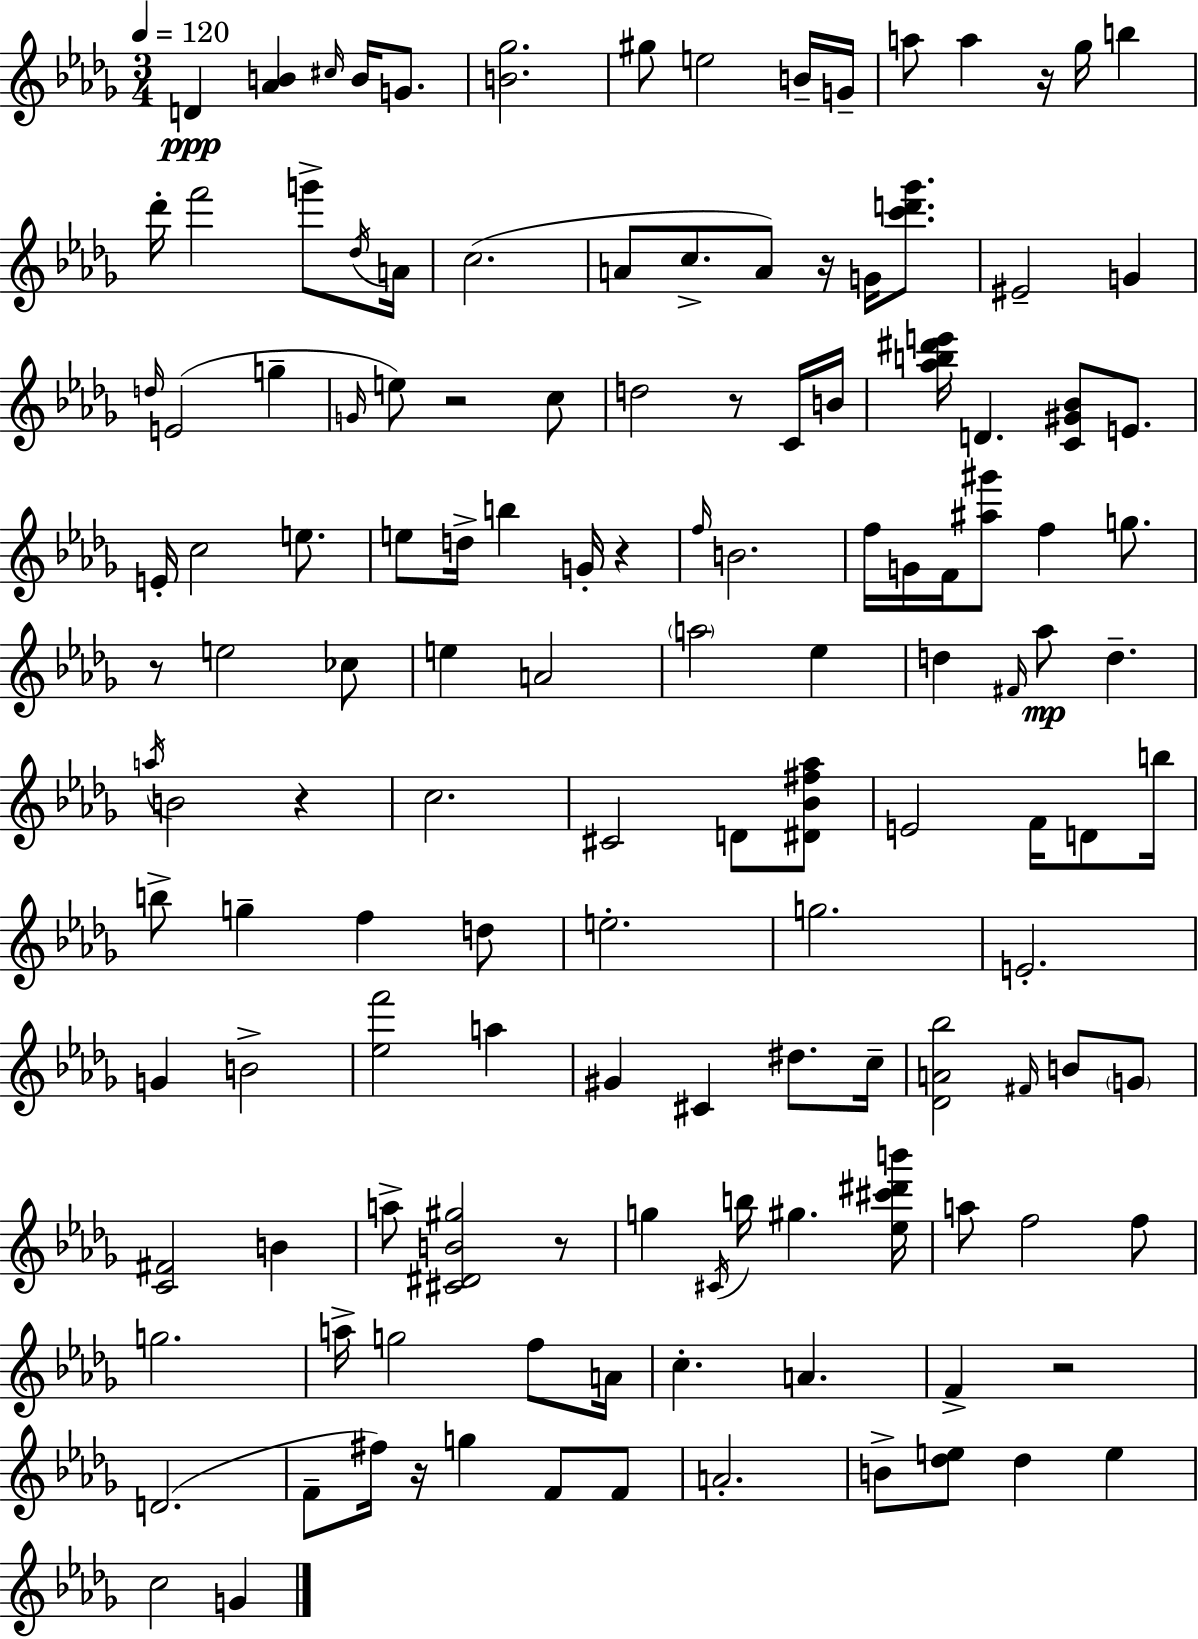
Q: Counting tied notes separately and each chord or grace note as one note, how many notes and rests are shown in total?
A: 137